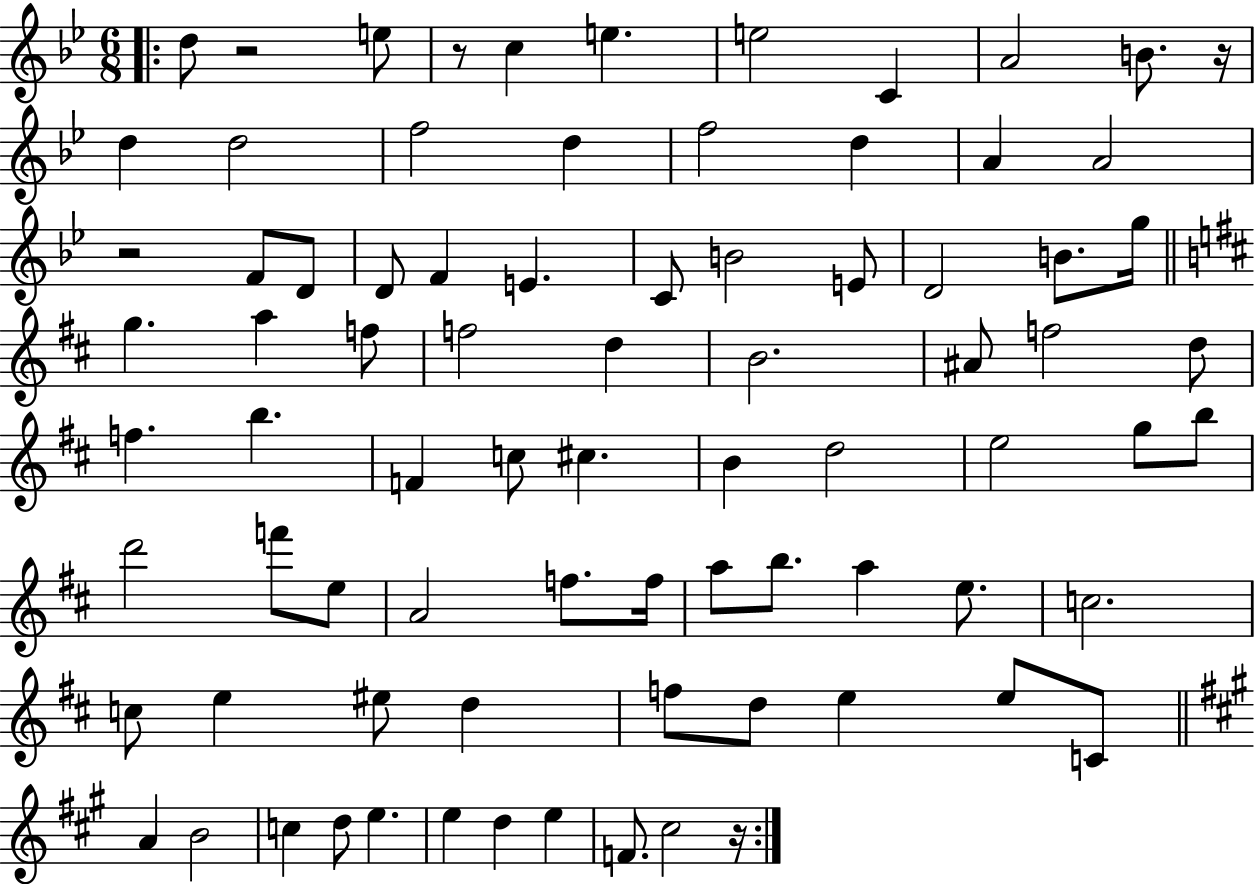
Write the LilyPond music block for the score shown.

{
  \clef treble
  \numericTimeSignature
  \time 6/8
  \key bes \major
  \repeat volta 2 { \bar ".|:" d''8 r2 e''8 | r8 c''4 e''4. | e''2 c'4 | a'2 b'8. r16 | \break d''4 d''2 | f''2 d''4 | f''2 d''4 | a'4 a'2 | \break r2 f'8 d'8 | d'8 f'4 e'4. | c'8 b'2 e'8 | d'2 b'8. g''16 | \break \bar "||" \break \key d \major g''4. a''4 f''8 | f''2 d''4 | b'2. | ais'8 f''2 d''8 | \break f''4. b''4. | f'4 c''8 cis''4. | b'4 d''2 | e''2 g''8 b''8 | \break d'''2 f'''8 e''8 | a'2 f''8. f''16 | a''8 b''8. a''4 e''8. | c''2. | \break c''8 e''4 eis''8 d''4 | f''8 d''8 e''4 e''8 c'8 | \bar "||" \break \key a \major a'4 b'2 | c''4 d''8 e''4. | e''4 d''4 e''4 | f'8. cis''2 r16 | \break }
}